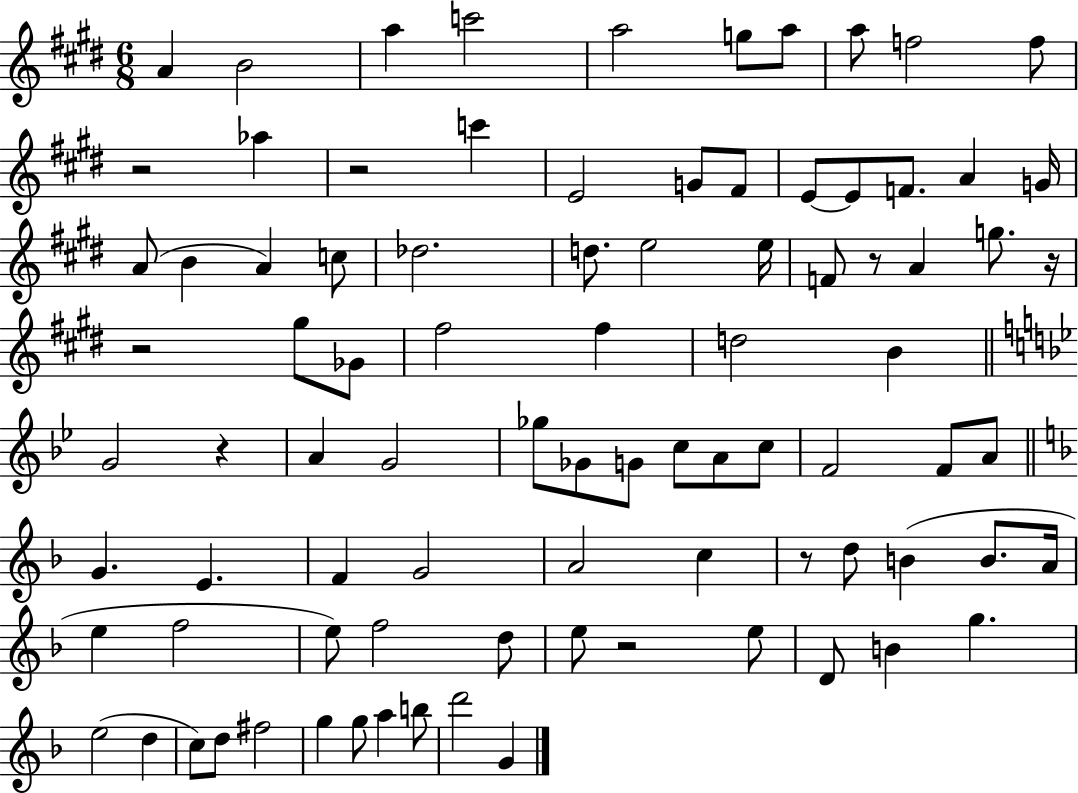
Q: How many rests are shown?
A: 8